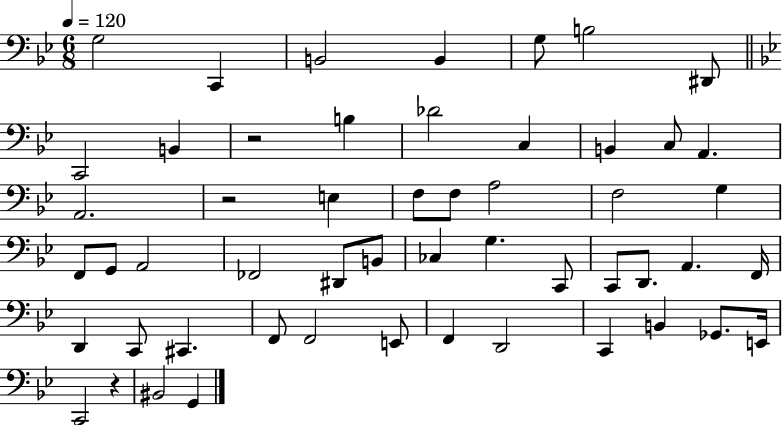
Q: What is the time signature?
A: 6/8